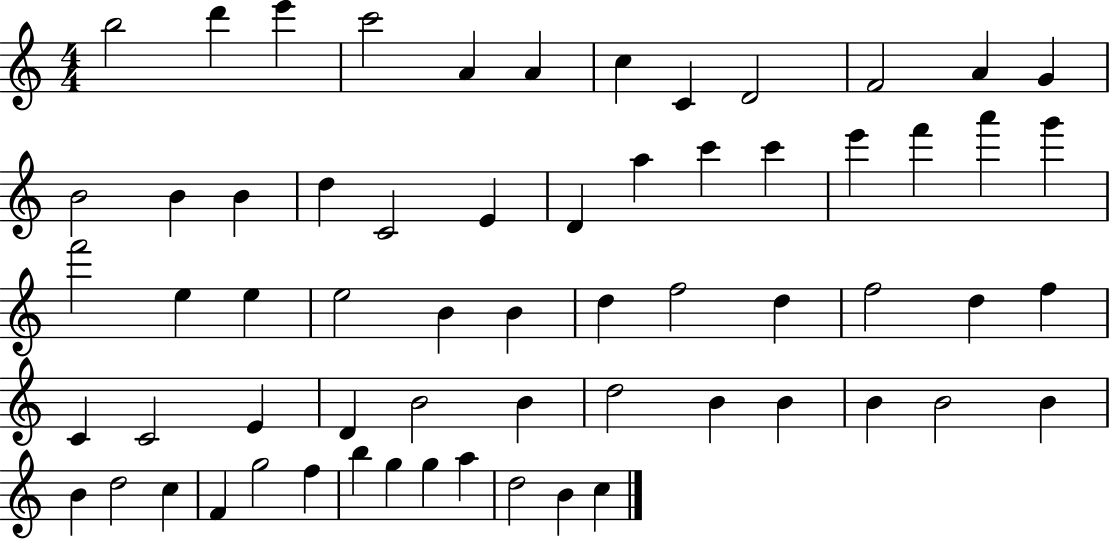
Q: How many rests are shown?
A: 0